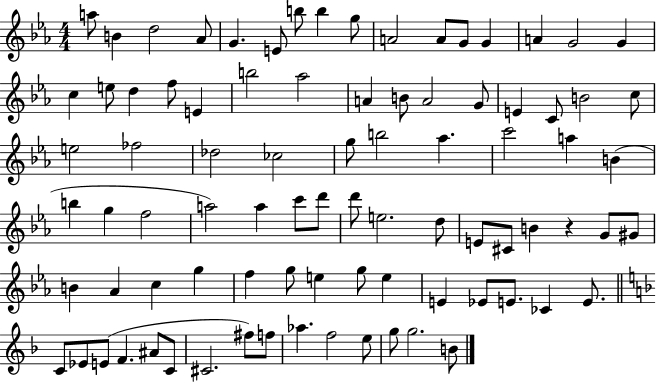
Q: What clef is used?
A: treble